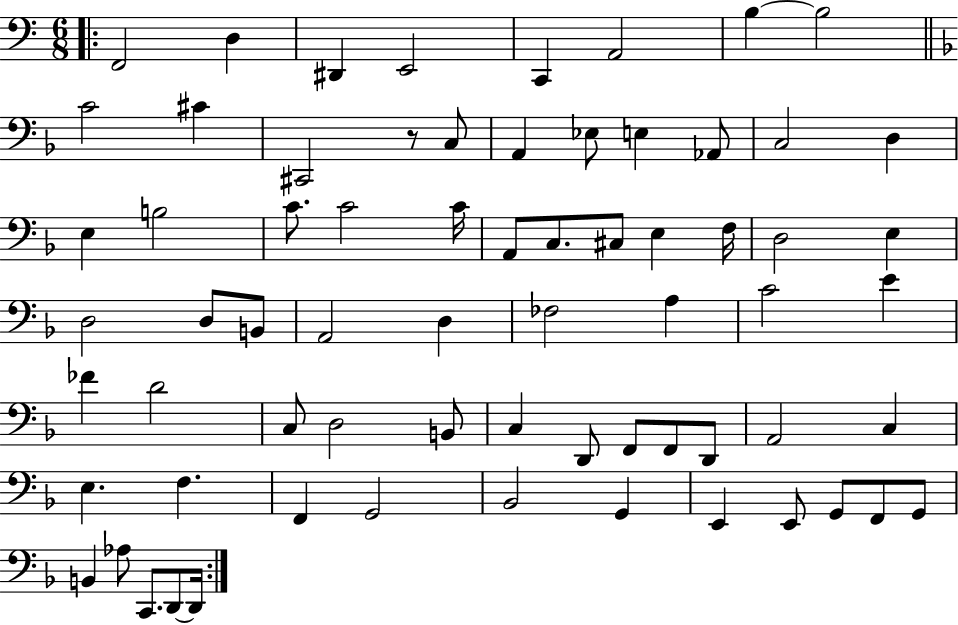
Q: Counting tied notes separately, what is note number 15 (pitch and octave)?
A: E3